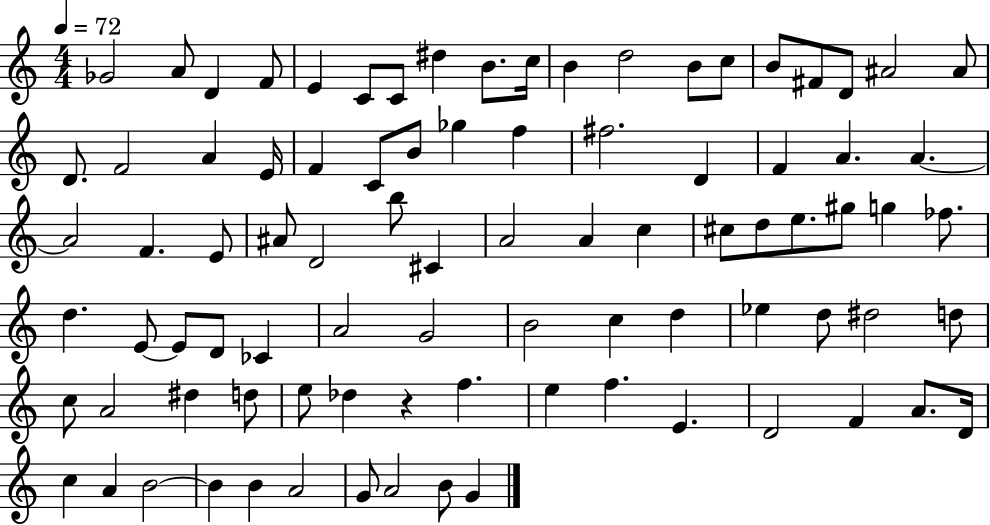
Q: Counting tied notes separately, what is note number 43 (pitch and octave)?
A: C5